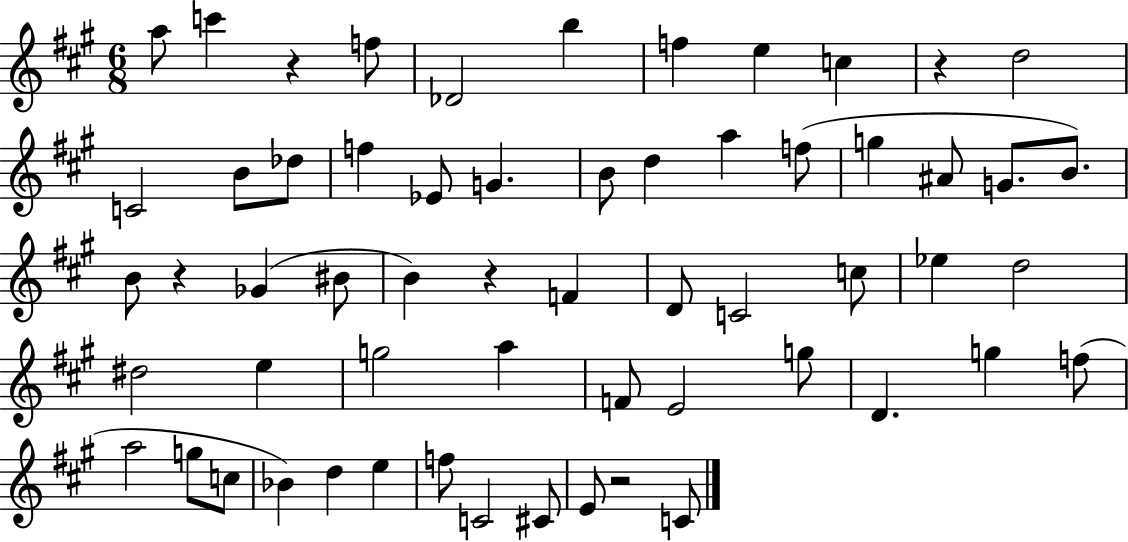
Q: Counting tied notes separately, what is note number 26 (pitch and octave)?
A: B#4